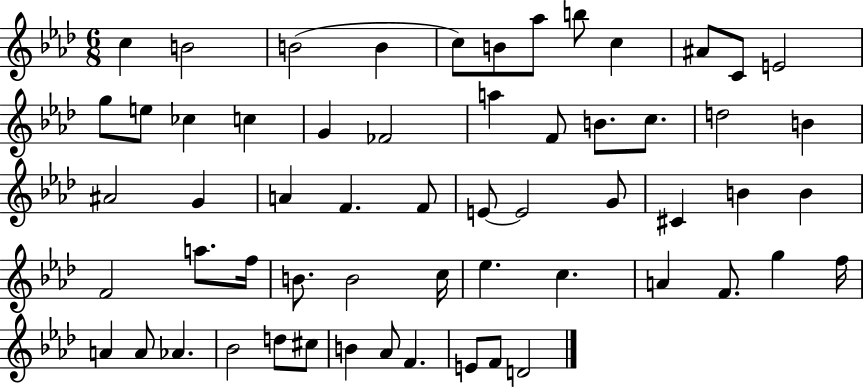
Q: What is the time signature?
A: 6/8